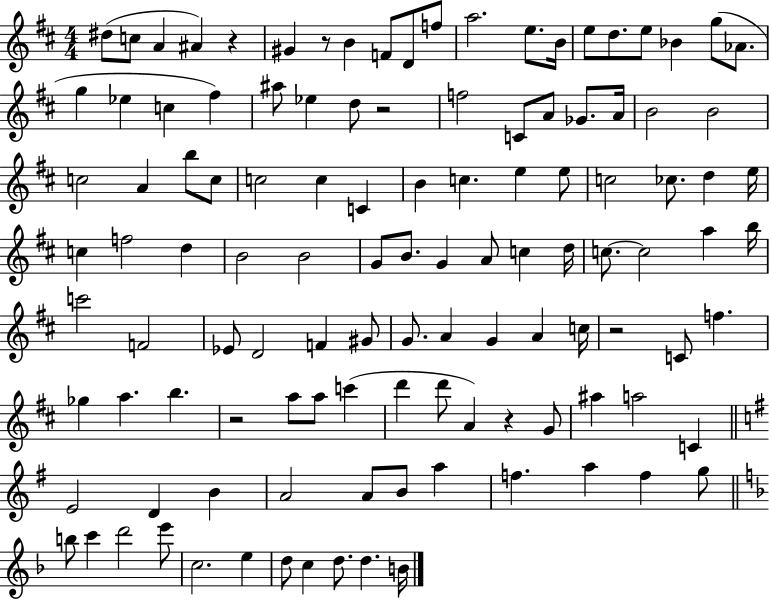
D#5/e C5/e A4/q A#4/q R/q G#4/q R/e B4/q F4/e D4/e F5/e A5/h. E5/e. B4/s E5/e D5/e. E5/e Bb4/q G5/e Ab4/e. G5/q Eb5/q C5/q F#5/q A#5/e Eb5/q D5/e R/h F5/h C4/e A4/e Gb4/e. A4/s B4/h B4/h C5/h A4/q B5/e C5/e C5/h C5/q C4/q B4/q C5/q. E5/q E5/e C5/h Cb5/e. D5/q E5/s C5/q F5/h D5/q B4/h B4/h G4/e B4/e. G4/q A4/e C5/q D5/s C5/e. C5/h A5/q B5/s C6/h F4/h Eb4/e D4/h F4/q G#4/e G4/e. A4/q G4/q A4/q C5/s R/h C4/e F5/q. Gb5/q A5/q. B5/q. R/h A5/e A5/e C6/q D6/q D6/e A4/q R/q G4/e A#5/q A5/h C4/q E4/h D4/q B4/q A4/h A4/e B4/e A5/q F5/q. A5/q F5/q G5/e B5/e C6/q D6/h E6/e C5/h. E5/q D5/e C5/q D5/e. D5/q. B4/s